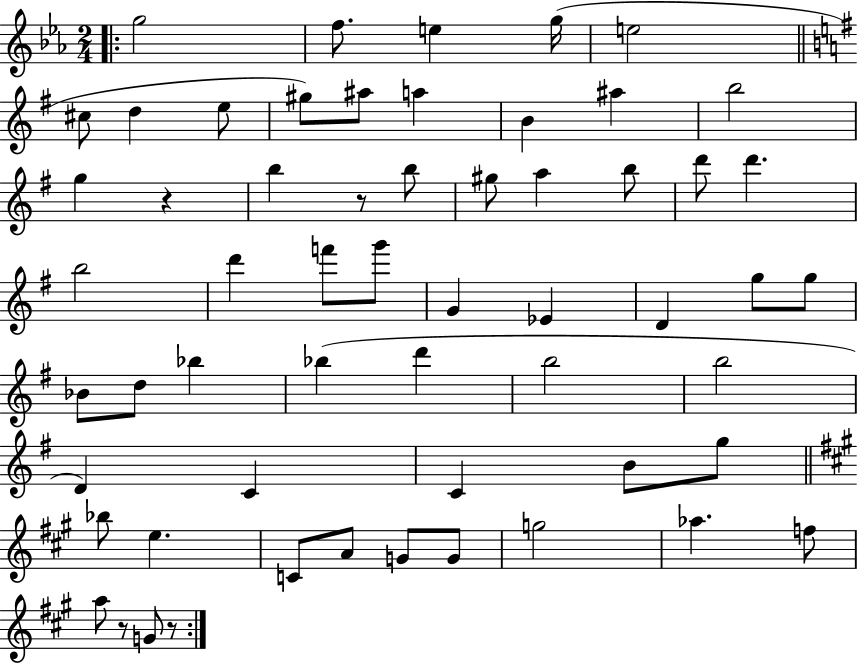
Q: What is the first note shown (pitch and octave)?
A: G5